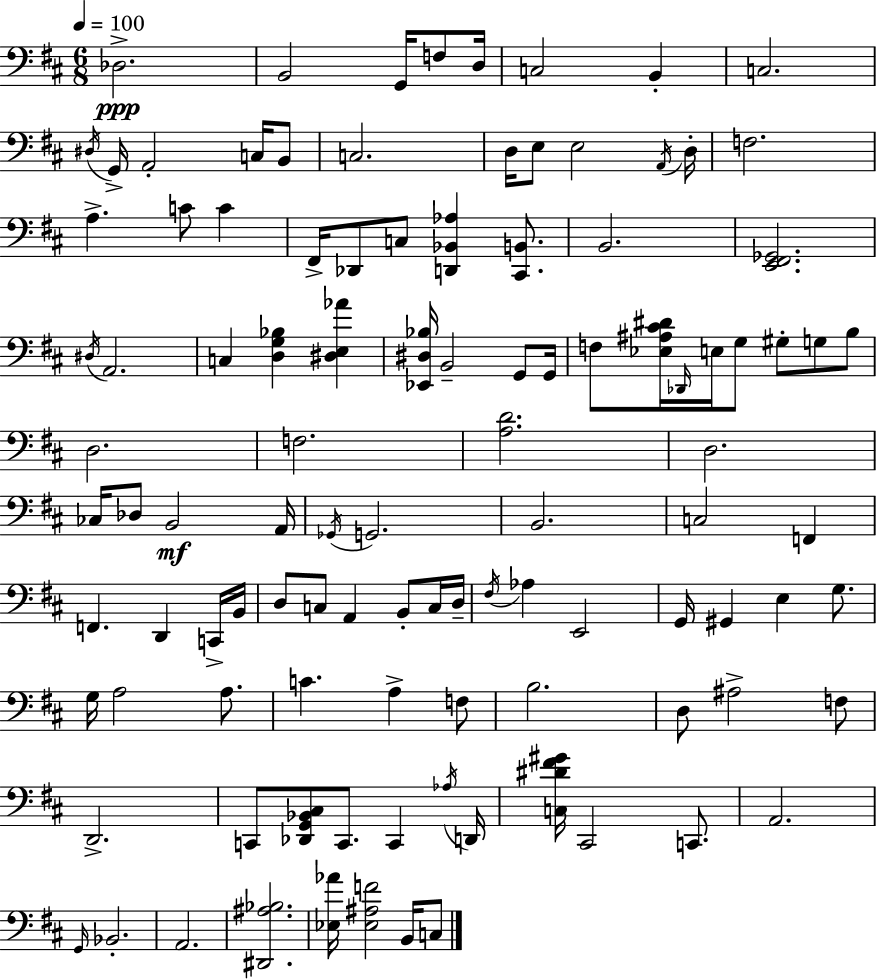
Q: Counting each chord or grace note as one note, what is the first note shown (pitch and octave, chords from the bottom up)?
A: Db3